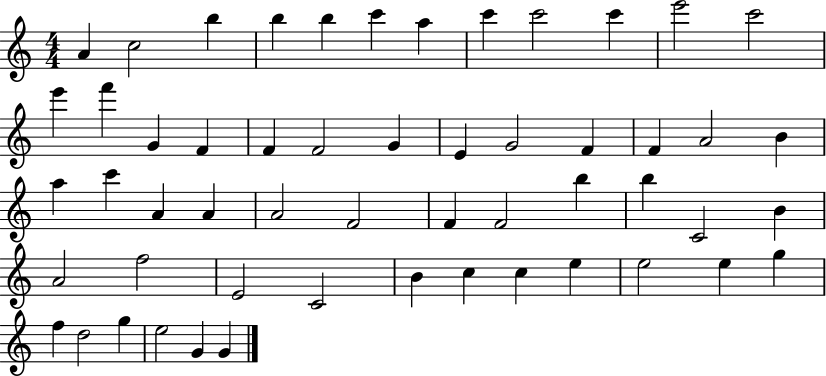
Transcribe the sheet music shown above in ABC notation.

X:1
T:
M:4/4
L:1/8
K:C
A2 c4 b2 | b2 b2 c'2 a2 | c'2 c'4 c'2 | e'4 c'4 |
e'2 f'2 G2 F2 | F2 F4 G2 | E2 G4 F2 | F2 A4 B2 |
a2 c'2 A2 A2 | A4 F4 | F2 F4 b2 | b2 C4 B2 |
A4 f4 | E4 C4 | B2 c2 c2 e2 | e4 e2 g2 |
f2 d4 g2 | e4 G2 G2 |]